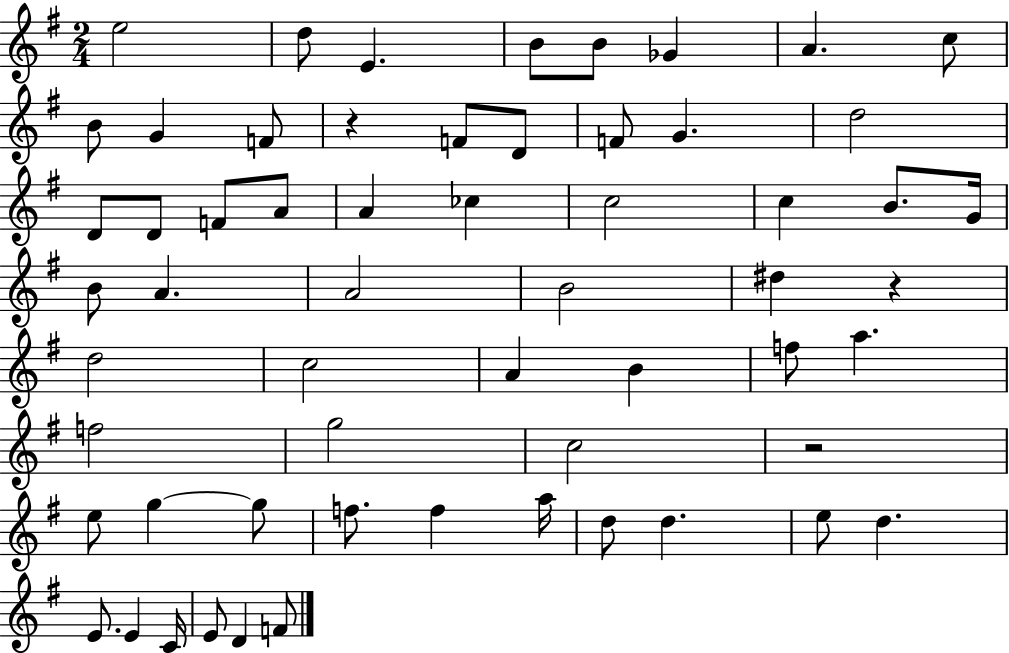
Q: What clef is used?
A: treble